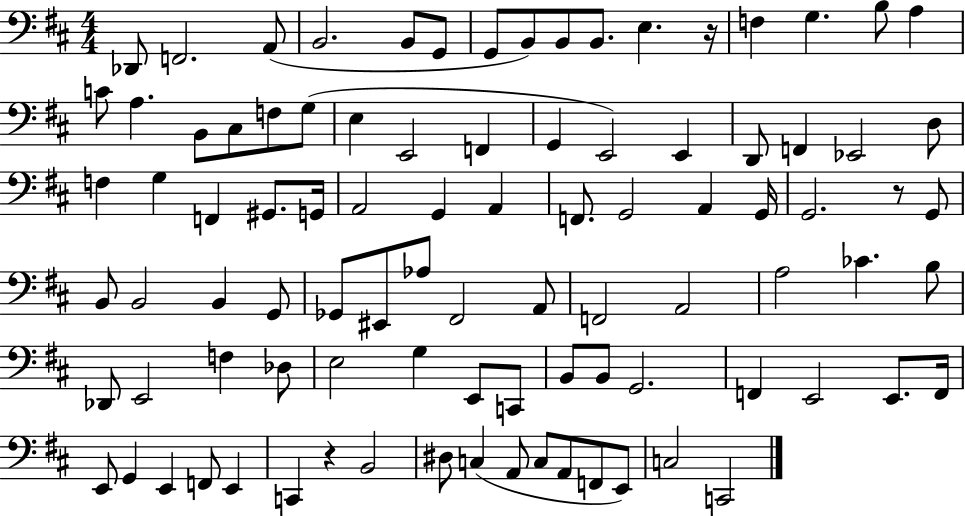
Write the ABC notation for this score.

X:1
T:
M:4/4
L:1/8
K:D clef=bass
_D,, =F,,6 (A,, | B,,6 B,, G,, | G,, B,,) B,, B,,3/2 E,3 z/2 | =F,2 G,3 B, A,2 |
=C A,3 B,, ^C, =F, (G, | E,2 E,,4 =F,,2 | G,,2 E,,4) E,,2 | D,, =F,,2 _E,,4 D, |
=F,2 G,2 =F,,2 ^G,,3/2 =G,,/2 | A,,4 G,,2 A,,2 | =F,,3/2 G,,4 A,,2 G,,/2 | G,,6 z G,, |
B,, B,,4 B,,2 G,, | _G,, ^E,, _A, F,,4 =A,, | =F,,4 A,,4 | A,4 _C3 B, |
_D,, E,,4 =F,2 _D, | E,4 G,2 E,, =C,, | B,, B,, G,,6 | =F,,2 E,,4 E,,3/2 =F,,/2 |
E,, G,,2 E,,2 =F,, E,,2 | =C,,2 z2 B,,4 | ^D, (=C,2 A,, =C, A,, =F,, E,,) | =C,4 =C,,4 |]